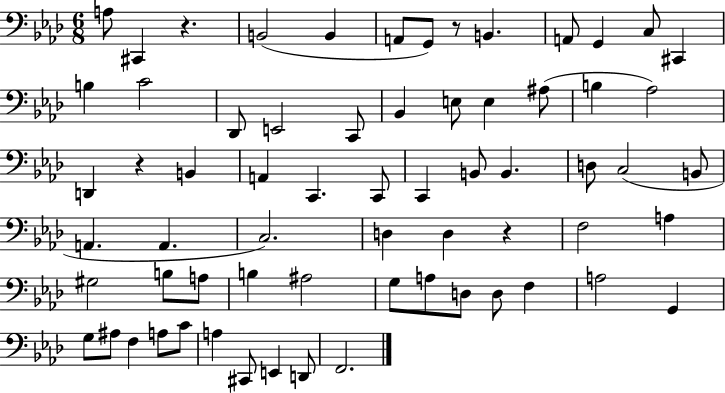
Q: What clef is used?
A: bass